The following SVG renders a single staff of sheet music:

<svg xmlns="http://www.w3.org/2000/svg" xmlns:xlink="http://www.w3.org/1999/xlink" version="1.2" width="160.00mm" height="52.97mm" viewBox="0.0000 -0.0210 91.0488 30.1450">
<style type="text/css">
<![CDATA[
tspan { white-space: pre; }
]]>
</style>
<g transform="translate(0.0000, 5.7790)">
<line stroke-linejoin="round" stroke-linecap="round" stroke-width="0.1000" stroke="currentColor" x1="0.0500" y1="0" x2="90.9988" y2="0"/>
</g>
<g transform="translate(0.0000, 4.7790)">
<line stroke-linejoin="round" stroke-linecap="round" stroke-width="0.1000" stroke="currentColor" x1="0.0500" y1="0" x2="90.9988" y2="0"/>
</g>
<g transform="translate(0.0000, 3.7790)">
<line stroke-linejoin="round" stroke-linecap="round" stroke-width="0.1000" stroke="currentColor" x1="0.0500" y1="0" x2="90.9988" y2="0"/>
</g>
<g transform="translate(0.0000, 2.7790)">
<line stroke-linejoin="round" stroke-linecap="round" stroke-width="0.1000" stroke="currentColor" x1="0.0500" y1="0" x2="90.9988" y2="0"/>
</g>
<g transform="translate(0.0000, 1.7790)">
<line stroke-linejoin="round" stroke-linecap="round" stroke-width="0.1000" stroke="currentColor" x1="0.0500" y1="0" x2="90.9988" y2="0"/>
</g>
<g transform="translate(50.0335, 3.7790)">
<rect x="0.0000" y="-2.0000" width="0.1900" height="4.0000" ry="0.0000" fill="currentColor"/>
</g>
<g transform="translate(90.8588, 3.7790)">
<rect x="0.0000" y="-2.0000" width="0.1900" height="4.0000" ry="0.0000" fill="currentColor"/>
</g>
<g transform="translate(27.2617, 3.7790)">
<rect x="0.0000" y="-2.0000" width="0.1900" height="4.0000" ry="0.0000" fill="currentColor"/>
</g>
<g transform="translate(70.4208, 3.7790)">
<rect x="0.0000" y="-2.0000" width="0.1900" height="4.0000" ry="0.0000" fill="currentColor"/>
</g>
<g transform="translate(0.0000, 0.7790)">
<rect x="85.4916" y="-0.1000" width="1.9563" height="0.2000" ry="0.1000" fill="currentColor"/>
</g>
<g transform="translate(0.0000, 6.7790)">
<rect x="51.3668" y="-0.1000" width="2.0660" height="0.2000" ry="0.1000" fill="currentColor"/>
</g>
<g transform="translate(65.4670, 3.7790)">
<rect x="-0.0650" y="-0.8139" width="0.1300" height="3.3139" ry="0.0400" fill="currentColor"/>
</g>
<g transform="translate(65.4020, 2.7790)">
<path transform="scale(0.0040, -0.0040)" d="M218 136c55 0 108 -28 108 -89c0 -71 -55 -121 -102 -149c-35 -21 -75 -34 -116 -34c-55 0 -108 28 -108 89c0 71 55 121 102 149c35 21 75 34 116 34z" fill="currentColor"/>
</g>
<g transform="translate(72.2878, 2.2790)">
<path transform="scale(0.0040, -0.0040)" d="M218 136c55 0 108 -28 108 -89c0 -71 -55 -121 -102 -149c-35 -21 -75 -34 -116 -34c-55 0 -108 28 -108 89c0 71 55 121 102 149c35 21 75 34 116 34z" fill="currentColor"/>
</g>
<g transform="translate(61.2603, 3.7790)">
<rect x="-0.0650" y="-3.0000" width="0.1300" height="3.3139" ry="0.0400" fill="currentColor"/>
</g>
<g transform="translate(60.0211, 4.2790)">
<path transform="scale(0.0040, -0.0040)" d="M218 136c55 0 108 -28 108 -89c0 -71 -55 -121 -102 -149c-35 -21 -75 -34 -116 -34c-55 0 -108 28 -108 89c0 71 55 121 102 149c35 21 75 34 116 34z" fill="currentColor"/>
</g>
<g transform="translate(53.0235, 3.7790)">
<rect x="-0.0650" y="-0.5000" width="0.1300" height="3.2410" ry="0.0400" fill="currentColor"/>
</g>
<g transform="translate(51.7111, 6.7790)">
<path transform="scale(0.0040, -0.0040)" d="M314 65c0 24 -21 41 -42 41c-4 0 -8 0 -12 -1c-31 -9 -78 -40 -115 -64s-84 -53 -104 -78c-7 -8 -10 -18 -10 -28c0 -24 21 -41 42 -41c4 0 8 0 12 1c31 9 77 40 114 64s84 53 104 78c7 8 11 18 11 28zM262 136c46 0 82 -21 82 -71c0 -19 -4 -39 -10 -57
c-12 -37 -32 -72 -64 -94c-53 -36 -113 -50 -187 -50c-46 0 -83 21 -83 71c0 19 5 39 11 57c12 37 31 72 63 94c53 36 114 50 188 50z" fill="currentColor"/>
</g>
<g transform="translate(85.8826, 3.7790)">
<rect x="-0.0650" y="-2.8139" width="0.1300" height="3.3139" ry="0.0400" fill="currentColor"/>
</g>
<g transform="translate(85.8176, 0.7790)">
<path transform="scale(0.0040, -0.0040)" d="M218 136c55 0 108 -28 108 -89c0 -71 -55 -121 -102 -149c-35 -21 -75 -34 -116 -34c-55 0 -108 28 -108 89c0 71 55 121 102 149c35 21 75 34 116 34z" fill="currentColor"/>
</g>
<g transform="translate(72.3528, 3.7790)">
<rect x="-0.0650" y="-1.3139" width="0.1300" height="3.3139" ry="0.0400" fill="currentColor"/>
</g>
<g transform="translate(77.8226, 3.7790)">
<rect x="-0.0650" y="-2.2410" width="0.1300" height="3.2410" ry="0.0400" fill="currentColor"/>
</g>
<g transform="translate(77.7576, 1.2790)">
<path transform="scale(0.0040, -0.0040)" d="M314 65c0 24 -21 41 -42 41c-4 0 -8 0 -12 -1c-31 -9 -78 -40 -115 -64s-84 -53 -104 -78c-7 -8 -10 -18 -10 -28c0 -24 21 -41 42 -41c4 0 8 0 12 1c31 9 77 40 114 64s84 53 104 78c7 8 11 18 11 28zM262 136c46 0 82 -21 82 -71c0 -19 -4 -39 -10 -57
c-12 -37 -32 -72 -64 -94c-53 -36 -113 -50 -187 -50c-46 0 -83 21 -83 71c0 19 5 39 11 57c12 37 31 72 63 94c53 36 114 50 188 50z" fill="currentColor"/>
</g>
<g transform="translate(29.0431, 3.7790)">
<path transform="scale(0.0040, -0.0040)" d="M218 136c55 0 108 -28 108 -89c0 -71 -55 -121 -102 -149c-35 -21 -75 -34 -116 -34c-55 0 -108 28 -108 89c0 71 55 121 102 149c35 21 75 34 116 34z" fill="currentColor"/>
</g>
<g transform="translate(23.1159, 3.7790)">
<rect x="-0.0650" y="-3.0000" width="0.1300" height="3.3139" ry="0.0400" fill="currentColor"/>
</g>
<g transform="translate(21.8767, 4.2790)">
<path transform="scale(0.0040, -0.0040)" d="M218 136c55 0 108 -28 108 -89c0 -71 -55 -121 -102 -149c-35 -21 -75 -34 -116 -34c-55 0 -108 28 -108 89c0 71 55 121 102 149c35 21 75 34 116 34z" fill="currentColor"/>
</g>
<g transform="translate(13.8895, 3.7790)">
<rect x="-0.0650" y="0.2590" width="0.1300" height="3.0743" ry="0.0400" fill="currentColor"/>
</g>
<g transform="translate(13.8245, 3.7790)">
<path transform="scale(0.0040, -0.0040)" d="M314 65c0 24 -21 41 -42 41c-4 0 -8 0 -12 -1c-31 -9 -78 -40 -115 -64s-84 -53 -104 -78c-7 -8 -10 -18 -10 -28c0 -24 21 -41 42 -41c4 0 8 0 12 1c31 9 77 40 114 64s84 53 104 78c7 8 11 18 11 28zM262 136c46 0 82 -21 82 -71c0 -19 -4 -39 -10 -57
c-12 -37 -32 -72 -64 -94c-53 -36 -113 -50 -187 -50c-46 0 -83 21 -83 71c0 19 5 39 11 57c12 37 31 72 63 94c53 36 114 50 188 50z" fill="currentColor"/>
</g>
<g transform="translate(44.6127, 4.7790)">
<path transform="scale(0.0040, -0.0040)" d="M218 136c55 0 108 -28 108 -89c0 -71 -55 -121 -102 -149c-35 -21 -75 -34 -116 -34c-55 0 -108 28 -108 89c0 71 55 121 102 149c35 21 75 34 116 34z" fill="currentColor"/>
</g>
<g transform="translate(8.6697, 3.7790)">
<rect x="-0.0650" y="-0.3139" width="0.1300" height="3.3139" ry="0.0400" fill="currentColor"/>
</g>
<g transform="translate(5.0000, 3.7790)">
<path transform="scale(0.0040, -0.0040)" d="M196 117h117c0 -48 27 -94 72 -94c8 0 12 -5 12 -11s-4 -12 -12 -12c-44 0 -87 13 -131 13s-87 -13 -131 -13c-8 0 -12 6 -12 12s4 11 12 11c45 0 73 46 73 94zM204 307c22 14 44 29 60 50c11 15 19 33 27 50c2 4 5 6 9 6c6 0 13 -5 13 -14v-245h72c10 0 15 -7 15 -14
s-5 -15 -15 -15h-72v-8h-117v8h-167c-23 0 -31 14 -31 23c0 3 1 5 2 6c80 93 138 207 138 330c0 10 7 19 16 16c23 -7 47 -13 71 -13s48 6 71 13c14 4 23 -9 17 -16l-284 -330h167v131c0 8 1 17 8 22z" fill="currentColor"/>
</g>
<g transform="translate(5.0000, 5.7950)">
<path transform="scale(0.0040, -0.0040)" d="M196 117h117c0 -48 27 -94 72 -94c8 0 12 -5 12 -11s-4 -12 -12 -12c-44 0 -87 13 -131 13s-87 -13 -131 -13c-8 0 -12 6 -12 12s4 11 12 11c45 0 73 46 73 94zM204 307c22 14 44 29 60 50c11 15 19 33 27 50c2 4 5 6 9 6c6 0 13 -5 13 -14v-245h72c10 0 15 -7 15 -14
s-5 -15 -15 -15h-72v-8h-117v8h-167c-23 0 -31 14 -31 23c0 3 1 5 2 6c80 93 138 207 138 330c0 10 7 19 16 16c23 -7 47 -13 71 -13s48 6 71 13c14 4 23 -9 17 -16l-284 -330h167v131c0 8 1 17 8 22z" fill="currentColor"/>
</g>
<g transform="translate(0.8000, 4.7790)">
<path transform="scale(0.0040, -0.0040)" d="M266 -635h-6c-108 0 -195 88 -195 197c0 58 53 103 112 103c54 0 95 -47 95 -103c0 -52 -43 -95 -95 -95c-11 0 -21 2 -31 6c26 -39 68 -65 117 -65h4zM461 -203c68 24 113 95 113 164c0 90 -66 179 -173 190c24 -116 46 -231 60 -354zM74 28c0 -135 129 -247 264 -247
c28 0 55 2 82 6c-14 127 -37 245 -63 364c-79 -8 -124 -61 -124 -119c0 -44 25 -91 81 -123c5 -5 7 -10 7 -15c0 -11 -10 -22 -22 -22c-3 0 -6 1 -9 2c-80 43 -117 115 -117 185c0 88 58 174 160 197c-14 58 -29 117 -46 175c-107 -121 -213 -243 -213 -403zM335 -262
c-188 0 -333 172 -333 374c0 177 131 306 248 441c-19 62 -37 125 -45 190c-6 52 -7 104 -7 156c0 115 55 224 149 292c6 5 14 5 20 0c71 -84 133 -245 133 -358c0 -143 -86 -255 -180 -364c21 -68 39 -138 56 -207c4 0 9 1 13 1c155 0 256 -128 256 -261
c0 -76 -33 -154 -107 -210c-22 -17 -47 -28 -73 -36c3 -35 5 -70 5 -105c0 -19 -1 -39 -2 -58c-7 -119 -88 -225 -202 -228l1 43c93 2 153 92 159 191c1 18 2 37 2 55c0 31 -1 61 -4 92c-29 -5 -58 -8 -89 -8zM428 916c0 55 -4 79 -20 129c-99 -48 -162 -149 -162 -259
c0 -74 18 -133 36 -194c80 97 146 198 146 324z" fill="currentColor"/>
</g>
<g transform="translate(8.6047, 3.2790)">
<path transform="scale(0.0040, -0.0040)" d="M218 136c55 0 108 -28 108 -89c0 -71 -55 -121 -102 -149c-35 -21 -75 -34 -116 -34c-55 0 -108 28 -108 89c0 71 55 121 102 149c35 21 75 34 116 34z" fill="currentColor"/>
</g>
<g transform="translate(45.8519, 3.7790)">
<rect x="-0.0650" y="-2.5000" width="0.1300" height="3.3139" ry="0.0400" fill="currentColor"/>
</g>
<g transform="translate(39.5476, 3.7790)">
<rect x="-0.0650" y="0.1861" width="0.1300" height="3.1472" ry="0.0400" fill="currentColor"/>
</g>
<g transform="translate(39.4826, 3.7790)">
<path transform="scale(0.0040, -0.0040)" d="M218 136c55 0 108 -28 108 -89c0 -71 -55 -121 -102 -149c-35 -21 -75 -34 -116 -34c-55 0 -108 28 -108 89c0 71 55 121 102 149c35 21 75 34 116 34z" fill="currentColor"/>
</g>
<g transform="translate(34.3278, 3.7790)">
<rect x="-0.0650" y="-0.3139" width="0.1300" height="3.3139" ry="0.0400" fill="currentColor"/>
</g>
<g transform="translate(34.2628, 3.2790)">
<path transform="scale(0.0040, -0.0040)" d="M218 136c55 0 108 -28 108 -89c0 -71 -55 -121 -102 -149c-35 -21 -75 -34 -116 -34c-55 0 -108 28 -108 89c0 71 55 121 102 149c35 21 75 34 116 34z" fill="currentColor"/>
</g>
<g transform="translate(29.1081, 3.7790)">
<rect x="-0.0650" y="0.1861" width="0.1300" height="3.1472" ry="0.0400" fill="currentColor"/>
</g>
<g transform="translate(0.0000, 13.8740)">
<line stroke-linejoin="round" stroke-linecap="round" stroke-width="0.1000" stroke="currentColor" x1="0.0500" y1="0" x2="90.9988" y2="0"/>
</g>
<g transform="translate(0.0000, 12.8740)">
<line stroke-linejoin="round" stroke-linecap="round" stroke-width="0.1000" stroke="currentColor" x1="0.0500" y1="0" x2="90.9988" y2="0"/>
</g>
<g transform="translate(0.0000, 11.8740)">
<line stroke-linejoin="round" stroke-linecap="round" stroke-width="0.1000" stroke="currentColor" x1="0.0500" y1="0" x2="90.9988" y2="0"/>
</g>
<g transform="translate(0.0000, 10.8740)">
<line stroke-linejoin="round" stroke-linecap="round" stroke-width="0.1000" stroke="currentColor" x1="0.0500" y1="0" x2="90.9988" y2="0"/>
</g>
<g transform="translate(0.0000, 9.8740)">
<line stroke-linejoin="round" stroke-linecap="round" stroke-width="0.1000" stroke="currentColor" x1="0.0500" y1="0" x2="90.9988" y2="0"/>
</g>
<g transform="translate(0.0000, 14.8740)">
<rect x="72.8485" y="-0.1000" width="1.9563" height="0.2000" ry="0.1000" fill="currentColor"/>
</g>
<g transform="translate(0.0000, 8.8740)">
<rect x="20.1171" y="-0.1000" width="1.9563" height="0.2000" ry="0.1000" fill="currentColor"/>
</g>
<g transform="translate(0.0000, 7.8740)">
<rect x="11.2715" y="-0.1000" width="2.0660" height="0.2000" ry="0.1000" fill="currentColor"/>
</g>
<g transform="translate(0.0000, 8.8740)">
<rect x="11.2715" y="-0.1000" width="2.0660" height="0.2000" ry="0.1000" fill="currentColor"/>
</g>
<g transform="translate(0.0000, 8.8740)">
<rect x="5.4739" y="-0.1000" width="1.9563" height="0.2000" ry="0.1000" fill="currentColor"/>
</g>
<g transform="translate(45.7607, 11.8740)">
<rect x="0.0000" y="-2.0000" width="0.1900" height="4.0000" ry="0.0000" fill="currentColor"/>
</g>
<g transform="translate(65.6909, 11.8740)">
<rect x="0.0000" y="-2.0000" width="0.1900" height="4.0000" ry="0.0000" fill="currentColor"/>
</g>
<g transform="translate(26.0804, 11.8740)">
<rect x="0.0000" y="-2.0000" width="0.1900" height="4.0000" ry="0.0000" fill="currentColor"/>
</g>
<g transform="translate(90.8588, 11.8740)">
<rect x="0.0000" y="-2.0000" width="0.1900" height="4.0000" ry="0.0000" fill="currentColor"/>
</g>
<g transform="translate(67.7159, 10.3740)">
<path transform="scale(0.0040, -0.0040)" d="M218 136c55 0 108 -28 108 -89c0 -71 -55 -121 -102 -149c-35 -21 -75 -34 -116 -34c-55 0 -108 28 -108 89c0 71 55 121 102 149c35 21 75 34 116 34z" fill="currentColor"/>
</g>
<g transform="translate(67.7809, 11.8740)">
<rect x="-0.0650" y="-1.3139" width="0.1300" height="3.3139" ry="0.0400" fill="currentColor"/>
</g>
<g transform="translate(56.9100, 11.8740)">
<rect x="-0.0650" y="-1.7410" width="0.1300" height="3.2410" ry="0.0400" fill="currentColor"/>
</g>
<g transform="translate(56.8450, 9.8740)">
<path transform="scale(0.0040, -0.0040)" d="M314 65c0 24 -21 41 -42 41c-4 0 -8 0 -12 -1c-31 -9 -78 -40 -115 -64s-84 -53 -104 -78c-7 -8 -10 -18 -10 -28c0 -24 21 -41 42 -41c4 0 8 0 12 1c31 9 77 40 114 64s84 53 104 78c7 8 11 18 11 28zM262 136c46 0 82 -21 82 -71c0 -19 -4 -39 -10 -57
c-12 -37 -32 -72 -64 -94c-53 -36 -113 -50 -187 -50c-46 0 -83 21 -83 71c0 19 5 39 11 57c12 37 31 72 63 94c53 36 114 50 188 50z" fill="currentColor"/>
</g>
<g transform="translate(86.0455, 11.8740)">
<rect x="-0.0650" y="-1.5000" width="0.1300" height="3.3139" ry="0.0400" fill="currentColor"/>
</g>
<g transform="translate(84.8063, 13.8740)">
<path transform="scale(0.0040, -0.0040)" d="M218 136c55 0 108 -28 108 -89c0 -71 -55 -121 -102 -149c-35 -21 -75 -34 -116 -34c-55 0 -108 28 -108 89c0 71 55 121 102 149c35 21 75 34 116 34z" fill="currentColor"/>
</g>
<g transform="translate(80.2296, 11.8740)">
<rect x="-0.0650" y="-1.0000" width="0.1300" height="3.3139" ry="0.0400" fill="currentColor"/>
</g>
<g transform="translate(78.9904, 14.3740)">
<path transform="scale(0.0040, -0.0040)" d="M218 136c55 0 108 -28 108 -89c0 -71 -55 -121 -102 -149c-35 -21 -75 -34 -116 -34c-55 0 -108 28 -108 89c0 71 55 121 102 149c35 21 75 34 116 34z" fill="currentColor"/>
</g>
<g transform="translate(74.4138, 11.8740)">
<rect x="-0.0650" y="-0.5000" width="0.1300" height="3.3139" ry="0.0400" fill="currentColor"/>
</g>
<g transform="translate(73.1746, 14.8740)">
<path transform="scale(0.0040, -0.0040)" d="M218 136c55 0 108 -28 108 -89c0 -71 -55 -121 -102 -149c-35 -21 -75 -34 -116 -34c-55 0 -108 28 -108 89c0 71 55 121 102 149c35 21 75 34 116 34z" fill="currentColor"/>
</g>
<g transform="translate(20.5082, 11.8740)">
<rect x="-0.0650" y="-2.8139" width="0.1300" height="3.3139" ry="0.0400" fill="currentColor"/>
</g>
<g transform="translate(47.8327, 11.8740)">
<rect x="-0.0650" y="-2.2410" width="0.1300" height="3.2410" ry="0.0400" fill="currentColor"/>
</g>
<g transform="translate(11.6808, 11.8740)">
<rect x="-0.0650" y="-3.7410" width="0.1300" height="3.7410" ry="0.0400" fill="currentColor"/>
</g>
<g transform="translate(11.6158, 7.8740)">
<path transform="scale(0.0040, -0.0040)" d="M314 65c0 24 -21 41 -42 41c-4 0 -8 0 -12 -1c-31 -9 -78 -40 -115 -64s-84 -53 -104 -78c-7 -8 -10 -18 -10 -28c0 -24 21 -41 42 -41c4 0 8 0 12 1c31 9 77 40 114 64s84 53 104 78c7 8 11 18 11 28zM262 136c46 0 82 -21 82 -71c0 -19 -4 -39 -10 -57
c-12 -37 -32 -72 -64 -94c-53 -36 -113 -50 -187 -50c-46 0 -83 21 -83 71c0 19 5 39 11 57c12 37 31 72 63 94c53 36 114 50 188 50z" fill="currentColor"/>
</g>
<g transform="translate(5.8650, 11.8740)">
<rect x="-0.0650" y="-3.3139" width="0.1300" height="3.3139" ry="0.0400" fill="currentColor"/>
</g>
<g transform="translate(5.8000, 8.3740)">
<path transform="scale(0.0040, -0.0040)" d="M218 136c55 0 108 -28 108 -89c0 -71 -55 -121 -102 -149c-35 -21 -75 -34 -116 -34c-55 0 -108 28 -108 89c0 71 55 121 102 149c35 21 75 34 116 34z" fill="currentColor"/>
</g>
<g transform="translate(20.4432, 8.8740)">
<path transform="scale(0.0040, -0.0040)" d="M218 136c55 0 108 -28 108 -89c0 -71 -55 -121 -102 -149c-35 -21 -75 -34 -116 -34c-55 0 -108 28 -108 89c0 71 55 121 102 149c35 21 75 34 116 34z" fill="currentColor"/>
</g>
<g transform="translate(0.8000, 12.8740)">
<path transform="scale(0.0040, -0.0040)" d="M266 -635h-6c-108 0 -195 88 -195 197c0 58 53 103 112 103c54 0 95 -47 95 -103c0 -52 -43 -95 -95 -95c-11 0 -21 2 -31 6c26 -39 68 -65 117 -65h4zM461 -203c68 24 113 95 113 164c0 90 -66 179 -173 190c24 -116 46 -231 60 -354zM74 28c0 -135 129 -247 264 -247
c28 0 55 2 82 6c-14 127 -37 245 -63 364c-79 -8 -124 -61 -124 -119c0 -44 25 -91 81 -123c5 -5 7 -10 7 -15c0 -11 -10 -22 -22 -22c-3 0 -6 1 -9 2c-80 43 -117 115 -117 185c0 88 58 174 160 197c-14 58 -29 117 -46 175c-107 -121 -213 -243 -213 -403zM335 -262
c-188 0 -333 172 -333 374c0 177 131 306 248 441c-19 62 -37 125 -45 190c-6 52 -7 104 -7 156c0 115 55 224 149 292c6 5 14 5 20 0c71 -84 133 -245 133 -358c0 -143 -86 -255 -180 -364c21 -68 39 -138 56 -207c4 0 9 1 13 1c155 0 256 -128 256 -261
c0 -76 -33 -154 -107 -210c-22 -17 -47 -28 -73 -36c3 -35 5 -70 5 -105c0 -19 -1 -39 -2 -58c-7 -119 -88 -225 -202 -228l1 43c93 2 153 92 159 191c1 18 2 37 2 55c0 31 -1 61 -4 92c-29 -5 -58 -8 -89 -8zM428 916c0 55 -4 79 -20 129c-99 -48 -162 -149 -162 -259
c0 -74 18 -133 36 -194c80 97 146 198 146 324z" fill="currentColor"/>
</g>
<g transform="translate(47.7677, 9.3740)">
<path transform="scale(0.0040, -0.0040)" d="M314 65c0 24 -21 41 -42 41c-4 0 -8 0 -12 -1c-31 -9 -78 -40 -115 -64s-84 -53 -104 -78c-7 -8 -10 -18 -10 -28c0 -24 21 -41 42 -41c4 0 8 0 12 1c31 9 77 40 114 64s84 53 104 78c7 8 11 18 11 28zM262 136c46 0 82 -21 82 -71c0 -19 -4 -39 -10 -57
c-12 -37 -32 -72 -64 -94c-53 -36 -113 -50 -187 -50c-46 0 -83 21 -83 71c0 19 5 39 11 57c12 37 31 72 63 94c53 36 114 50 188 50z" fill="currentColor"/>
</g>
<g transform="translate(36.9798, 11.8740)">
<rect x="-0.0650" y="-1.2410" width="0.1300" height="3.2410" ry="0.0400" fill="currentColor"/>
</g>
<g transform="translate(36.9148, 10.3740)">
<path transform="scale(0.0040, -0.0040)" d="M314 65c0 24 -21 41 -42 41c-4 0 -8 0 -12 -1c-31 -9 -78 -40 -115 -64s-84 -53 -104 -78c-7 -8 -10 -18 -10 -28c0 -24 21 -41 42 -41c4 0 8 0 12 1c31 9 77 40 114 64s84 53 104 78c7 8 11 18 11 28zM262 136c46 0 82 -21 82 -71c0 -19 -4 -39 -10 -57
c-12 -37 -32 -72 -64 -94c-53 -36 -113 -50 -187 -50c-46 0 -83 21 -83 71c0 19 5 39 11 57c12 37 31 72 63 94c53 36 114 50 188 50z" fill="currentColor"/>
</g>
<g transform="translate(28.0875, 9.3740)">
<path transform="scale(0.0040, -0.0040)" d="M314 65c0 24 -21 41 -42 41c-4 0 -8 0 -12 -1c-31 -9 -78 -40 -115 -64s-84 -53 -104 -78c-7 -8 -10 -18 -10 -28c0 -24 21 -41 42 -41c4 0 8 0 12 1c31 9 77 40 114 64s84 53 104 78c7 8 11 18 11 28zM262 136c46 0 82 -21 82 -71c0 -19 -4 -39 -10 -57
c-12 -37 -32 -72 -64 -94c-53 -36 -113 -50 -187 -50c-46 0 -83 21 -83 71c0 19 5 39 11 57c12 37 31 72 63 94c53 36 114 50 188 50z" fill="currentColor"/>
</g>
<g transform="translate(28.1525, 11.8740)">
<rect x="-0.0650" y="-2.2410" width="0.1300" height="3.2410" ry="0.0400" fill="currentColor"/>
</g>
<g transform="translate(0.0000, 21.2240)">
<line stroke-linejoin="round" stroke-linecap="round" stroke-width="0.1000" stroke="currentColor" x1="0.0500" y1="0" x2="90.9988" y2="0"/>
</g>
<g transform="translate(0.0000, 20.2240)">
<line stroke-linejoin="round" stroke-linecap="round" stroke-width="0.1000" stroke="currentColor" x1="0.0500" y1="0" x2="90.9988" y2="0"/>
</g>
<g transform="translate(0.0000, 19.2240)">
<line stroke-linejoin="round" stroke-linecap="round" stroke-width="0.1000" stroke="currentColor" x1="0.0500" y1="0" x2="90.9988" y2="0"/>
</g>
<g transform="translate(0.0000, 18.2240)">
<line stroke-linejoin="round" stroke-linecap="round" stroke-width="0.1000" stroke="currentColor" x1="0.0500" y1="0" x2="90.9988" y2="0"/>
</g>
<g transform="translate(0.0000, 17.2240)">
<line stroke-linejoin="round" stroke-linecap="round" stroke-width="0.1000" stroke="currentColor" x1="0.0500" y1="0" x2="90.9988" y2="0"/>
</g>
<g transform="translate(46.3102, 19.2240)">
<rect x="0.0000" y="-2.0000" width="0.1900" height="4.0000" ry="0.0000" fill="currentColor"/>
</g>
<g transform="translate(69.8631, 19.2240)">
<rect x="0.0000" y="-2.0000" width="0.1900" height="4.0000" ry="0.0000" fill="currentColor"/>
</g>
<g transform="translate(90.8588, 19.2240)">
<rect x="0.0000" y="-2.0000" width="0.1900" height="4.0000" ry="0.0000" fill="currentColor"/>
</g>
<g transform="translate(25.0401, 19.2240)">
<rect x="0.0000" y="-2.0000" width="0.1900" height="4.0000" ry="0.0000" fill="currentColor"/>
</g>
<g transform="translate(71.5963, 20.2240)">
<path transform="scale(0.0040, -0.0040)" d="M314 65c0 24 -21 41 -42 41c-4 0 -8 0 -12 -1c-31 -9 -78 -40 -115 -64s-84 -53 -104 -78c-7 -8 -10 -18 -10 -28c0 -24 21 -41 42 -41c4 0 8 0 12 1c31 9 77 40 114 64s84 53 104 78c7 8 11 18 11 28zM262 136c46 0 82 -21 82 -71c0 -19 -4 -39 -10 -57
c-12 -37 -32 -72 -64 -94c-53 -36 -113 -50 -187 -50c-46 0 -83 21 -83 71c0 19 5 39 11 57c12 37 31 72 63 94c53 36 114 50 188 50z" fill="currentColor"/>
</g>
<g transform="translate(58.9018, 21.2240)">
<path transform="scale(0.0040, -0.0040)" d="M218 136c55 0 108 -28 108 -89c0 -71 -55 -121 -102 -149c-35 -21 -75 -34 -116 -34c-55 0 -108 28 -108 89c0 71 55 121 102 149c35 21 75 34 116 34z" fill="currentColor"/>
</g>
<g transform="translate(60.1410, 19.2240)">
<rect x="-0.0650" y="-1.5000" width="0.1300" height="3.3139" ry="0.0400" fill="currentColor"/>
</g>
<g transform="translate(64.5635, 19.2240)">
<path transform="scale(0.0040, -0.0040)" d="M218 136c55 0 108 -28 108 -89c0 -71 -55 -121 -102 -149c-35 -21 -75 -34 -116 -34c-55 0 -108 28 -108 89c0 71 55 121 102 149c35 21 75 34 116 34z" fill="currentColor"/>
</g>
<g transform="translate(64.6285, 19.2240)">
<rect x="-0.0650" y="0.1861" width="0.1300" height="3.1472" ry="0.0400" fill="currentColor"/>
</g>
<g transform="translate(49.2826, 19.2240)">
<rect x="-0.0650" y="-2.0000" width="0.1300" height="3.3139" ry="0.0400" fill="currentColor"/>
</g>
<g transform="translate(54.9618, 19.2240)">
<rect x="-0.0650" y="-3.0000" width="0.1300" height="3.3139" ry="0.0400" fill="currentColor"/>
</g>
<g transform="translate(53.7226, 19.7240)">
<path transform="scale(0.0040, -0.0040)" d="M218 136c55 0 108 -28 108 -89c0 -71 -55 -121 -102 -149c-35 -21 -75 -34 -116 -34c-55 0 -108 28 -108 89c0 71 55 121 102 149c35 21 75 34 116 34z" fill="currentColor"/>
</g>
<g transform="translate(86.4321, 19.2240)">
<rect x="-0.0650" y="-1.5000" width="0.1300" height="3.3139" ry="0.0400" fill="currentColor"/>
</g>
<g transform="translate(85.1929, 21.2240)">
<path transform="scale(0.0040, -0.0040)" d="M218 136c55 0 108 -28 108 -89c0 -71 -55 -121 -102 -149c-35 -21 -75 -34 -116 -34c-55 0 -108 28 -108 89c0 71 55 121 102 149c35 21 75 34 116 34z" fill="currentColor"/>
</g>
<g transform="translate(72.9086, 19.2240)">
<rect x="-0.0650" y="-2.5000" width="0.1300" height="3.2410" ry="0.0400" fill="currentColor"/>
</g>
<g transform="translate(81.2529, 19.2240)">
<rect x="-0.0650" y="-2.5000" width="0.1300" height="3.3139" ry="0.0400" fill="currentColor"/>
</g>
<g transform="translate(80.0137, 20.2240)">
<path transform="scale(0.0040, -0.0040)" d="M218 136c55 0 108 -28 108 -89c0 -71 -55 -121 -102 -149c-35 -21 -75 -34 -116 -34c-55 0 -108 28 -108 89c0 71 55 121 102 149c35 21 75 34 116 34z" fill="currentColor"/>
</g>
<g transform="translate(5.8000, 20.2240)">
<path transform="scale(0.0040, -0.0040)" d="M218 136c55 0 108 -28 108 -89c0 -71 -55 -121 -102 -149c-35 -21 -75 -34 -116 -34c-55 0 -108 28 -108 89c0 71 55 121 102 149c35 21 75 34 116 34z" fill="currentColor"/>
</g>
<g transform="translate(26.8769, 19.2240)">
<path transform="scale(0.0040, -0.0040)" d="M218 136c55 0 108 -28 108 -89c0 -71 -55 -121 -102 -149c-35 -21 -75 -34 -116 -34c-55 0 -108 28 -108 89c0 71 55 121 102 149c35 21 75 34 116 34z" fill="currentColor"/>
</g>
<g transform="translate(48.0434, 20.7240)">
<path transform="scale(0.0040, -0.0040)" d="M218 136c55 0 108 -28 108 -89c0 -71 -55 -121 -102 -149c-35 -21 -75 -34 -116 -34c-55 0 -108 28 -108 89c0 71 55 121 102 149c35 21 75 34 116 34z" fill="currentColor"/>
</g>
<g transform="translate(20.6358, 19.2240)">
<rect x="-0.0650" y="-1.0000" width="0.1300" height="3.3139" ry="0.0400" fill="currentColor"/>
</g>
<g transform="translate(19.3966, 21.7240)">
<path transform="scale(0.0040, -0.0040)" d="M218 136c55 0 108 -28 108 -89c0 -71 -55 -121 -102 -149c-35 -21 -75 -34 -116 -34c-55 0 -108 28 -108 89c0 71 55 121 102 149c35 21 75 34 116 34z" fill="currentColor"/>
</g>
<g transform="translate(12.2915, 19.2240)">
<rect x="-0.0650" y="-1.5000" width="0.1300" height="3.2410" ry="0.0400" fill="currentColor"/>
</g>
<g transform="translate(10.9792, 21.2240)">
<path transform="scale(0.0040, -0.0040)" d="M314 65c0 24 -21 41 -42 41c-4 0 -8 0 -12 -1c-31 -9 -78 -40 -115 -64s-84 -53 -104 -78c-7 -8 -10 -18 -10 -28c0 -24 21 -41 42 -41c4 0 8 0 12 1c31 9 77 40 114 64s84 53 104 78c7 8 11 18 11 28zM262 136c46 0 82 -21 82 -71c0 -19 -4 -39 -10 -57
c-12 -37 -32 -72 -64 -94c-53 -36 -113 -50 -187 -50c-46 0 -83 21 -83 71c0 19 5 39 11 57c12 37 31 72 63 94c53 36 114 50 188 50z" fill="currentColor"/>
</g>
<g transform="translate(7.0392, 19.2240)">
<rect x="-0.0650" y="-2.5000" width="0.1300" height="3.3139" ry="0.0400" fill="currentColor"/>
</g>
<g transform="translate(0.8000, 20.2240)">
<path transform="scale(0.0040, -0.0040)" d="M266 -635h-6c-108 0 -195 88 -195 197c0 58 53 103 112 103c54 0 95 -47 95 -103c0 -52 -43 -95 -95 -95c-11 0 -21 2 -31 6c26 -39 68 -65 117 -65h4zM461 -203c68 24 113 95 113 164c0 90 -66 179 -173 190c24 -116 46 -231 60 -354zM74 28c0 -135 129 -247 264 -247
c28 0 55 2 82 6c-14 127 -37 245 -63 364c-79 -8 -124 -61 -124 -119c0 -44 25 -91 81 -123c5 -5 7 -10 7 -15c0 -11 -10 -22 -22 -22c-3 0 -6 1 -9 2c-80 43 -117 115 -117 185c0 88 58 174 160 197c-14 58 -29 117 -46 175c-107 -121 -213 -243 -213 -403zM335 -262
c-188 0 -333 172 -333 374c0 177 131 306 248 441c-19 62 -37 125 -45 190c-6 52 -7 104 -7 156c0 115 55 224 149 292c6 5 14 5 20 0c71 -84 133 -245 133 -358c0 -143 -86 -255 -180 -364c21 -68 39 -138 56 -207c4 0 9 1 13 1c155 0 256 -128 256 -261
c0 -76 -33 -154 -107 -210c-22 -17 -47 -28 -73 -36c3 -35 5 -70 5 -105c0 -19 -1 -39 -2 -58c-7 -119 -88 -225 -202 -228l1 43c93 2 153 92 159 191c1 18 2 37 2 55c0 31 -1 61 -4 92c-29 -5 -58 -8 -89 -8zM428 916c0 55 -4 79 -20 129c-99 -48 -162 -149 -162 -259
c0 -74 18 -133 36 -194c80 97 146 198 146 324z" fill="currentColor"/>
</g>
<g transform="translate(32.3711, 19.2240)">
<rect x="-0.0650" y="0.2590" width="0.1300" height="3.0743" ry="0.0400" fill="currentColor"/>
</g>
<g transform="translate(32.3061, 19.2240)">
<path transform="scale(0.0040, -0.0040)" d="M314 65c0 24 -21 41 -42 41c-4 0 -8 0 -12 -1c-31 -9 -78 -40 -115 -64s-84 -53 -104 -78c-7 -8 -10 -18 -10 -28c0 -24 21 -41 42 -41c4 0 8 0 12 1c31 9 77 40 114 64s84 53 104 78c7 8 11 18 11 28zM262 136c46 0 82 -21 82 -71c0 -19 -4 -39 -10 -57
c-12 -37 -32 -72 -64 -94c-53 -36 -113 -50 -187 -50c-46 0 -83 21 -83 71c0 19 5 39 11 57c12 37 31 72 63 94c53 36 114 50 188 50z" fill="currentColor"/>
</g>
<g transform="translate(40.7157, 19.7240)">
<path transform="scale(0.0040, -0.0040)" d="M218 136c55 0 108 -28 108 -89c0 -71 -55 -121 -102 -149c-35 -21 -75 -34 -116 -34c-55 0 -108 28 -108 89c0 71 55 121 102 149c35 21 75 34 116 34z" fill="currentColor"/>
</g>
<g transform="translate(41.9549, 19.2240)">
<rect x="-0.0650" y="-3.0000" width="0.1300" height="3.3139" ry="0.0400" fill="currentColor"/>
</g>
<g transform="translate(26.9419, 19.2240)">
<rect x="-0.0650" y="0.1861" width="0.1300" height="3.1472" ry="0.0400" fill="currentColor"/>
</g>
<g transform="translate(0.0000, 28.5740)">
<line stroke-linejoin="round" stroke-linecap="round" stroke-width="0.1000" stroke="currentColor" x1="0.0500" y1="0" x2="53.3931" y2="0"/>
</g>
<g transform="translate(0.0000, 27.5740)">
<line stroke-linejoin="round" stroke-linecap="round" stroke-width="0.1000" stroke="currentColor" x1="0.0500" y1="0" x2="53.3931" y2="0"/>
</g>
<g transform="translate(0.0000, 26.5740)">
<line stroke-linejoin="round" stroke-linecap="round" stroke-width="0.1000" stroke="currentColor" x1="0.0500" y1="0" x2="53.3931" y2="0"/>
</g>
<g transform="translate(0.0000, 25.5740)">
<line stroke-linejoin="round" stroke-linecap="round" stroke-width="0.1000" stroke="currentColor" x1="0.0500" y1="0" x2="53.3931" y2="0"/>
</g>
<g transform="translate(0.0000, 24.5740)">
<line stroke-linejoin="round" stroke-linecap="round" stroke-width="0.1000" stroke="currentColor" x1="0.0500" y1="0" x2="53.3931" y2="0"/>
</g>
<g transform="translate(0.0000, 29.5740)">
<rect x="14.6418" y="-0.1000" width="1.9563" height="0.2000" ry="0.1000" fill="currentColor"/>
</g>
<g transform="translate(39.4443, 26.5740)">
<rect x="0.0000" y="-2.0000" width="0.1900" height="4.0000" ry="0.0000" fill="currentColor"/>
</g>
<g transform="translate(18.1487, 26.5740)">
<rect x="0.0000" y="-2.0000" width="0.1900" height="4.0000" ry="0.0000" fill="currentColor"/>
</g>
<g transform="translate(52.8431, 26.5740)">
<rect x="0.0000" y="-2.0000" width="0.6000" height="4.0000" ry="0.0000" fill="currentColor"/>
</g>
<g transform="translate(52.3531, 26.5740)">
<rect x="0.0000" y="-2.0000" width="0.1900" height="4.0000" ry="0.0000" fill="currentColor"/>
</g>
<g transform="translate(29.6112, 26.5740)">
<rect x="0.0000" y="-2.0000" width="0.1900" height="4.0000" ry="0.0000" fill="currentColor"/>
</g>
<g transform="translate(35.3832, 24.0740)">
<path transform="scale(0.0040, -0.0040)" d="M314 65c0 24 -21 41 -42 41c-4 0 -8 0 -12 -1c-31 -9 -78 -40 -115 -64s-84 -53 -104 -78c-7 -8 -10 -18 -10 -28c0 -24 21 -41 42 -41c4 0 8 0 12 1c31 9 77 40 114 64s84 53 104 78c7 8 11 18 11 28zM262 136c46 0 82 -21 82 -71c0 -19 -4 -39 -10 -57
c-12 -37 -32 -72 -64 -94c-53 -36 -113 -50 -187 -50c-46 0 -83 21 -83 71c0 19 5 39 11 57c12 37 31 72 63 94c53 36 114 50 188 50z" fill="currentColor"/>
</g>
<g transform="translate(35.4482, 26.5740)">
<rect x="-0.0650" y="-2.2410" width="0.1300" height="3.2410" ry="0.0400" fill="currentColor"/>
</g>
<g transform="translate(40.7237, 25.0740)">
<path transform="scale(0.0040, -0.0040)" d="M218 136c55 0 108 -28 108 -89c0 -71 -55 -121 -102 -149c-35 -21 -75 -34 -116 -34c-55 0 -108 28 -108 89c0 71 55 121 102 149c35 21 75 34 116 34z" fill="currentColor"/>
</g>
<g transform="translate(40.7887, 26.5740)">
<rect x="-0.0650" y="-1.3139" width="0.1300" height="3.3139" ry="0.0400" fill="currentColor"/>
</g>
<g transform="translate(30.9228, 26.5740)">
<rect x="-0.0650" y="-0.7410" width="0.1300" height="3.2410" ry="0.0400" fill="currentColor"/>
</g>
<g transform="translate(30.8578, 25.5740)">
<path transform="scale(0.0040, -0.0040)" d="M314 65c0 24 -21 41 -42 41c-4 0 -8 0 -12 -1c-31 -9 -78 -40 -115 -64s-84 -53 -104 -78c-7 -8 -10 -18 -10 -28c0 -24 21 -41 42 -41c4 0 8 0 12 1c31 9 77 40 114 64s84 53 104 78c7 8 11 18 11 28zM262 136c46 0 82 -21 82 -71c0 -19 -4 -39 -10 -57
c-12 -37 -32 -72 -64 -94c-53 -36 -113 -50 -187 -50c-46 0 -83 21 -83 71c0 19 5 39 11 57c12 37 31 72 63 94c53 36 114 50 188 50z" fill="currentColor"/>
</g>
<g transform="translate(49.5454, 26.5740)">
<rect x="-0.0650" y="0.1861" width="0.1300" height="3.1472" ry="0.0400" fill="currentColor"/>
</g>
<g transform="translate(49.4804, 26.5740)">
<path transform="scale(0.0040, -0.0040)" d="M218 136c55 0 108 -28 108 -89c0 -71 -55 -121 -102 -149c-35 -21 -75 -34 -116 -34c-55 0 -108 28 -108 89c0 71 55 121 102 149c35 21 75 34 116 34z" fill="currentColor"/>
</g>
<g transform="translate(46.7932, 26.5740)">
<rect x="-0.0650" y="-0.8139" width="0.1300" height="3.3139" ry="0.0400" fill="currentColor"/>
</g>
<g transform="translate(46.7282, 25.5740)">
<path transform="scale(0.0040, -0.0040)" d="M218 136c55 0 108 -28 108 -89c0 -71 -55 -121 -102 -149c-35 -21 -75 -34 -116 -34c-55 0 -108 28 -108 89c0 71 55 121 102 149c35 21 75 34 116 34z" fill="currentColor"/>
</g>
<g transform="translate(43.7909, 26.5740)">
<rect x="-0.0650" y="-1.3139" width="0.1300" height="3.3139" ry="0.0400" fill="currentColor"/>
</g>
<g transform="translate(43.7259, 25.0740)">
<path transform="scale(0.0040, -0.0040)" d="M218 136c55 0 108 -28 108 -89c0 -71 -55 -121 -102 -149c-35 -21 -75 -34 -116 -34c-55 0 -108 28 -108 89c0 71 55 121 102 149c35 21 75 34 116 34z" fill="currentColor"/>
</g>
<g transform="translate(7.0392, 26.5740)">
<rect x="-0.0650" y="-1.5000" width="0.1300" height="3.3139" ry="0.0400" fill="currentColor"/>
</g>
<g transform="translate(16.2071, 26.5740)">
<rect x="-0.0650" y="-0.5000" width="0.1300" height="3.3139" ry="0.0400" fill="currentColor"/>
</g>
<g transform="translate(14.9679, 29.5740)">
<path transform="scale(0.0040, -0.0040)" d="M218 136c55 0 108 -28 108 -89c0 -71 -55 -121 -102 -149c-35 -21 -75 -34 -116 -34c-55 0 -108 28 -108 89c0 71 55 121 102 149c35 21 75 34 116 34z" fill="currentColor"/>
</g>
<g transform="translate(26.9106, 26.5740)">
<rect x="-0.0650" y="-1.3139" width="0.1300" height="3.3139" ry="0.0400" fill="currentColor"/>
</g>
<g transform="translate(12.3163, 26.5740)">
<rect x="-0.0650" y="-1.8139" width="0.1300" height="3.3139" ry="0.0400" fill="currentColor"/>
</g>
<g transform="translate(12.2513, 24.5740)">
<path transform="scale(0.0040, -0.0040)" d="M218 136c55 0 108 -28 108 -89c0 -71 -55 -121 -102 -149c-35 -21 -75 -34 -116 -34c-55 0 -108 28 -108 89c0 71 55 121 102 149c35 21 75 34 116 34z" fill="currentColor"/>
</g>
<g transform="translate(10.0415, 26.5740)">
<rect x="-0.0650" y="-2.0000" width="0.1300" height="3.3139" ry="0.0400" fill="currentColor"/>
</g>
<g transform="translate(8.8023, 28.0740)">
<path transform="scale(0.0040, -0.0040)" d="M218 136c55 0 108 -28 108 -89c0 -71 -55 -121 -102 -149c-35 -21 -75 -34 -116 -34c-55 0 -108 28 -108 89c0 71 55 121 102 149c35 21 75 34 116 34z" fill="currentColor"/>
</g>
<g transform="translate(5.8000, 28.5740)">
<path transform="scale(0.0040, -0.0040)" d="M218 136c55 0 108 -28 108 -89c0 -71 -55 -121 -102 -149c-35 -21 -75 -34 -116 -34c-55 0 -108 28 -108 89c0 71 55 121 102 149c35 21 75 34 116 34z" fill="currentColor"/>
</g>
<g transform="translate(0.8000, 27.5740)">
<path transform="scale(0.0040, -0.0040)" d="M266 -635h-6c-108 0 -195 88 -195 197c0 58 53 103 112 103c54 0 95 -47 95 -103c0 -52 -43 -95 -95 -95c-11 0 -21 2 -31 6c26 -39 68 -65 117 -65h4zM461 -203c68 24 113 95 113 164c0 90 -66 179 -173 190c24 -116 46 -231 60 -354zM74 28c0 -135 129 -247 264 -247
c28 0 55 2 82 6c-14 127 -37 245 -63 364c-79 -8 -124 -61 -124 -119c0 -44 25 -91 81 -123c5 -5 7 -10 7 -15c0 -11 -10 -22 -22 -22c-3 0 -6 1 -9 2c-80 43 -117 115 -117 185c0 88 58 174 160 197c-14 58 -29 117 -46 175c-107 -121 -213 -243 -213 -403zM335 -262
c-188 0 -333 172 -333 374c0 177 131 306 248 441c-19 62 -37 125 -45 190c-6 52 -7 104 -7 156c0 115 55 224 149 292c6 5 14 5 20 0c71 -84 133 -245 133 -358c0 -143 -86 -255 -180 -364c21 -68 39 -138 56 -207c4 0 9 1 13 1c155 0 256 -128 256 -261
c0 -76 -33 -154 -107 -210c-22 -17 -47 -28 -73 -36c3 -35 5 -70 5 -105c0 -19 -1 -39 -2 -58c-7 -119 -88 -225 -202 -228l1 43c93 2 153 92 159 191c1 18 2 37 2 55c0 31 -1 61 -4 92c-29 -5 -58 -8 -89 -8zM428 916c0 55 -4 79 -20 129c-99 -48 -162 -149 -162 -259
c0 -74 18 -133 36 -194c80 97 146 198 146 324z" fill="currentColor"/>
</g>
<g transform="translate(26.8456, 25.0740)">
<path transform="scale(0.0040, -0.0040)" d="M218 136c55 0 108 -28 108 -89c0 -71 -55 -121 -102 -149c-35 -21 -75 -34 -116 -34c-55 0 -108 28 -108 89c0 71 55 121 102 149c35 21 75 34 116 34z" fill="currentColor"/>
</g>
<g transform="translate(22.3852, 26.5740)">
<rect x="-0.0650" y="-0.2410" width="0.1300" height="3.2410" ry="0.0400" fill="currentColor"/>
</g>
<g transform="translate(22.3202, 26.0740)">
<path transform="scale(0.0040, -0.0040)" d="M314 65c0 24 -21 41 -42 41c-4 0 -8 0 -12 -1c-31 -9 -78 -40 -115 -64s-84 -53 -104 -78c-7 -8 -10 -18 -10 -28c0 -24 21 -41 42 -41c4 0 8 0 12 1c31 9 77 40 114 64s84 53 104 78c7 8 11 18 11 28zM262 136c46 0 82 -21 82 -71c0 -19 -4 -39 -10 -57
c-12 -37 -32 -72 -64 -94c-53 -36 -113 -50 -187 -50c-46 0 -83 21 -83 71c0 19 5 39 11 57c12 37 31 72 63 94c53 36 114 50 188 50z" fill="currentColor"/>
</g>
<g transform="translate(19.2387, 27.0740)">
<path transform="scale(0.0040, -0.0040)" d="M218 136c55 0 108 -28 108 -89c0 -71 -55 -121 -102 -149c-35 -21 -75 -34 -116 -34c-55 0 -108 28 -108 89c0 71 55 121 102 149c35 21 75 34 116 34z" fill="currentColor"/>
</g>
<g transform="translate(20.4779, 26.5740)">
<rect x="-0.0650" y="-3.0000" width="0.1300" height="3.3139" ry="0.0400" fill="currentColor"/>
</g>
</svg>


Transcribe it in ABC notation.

X:1
T:
M:4/4
L:1/8
K:C
c2 B4 A2 | B2 c2 B2 G2 | C4 A2 d2 | e2 g4 a2 |
b2 c'4 a2 | g4 e4 | g4 f4 | e2 C2 D2 E2 |
G2 E4 D2 | B2 B4 A2 | F2 A2 E2 B2 | G4 G2 E2 |
E2 F2 f2 C2 | A2 c4 e2 | d4 g4 | e2 e2 d2 B2 |]